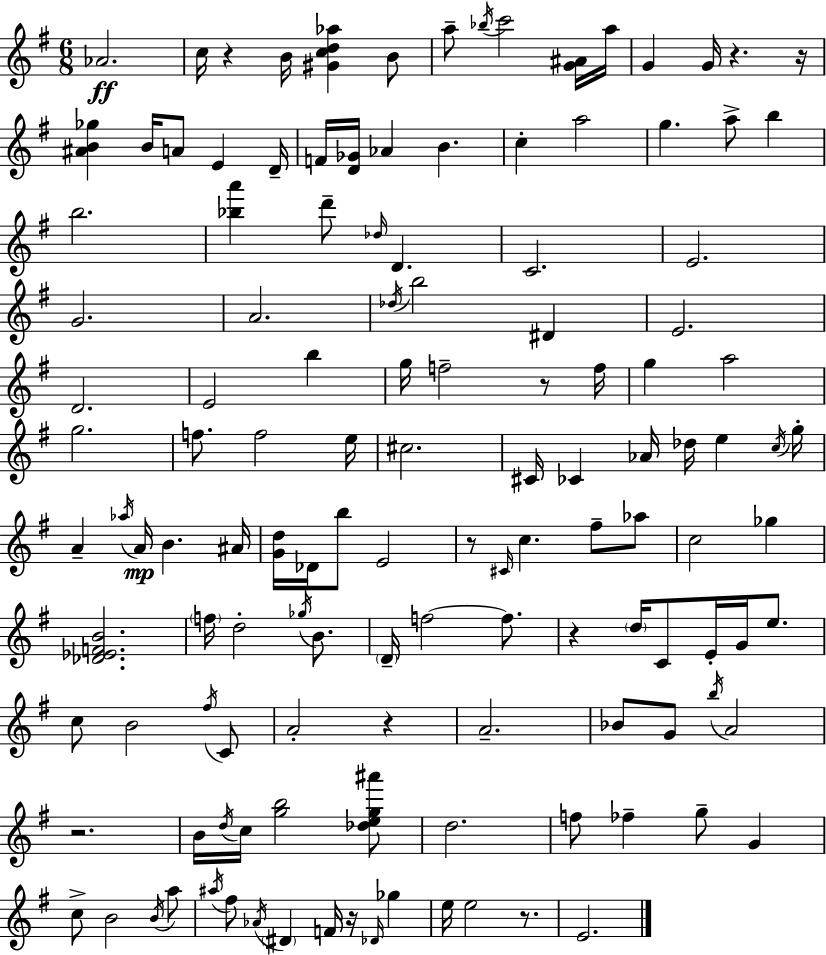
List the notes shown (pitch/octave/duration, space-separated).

Ab4/h. C5/s R/q B4/s [G#4,C5,D5,Ab5]/q B4/e A5/e {Bb5/s} C6/h [G4,A#4]/s A5/s G4/q G4/s R/q. R/s [A#4,B4,Gb5]/q B4/s A4/e E4/q D4/s F4/s [D4,Gb4]/s Ab4/q B4/q. C5/q A5/h G5/q. A5/e B5/q B5/h. [Bb5,A6]/q D6/e {Db5/s} D4/q. C4/h. E4/h. G4/h. A4/h. {Db5/s} B5/h D#4/q E4/h. D4/h. E4/h B5/q G5/s F5/h R/e F5/s G5/q A5/h G5/h. F5/e. F5/h E5/s C#5/h. C#4/s Cb4/q Ab4/s Db5/s E5/q {C5/s} G5/s A4/q {Ab5/s} A4/s B4/q. A#4/s [G4,D5]/s Db4/s B5/e E4/h R/e {C#4/s} C5/q. F#5/e Ab5/e C5/h Gb5/q [Db4,Eb4,F4,B4]/h. F5/s D5/h {Gb5/s} B4/e. D4/s F5/h F5/e. R/q D5/s C4/e E4/s G4/s E5/e. C5/e B4/h {F#5/s} C4/e A4/h R/q A4/h. Bb4/e G4/e {B5/s} A4/h R/h. B4/s {D5/s} C5/s [G5,B5]/h [Db5,E5,G5,A#6]/e D5/h. F5/e Fb5/q G5/e G4/q C5/e B4/h {B4/s} A5/e {A#5/s} F#5/e {Ab4/s} D#4/q F4/s R/s {Db4/s} Gb5/q E5/s E5/h R/e. E4/h.